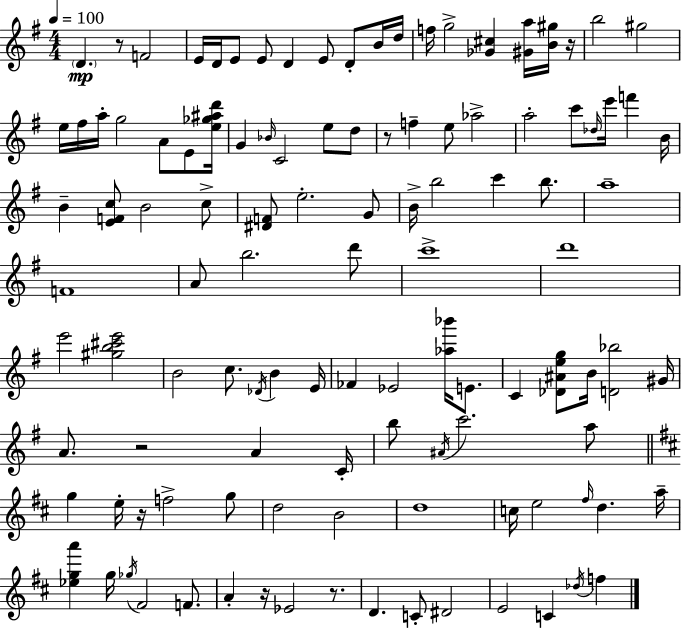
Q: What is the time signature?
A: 4/4